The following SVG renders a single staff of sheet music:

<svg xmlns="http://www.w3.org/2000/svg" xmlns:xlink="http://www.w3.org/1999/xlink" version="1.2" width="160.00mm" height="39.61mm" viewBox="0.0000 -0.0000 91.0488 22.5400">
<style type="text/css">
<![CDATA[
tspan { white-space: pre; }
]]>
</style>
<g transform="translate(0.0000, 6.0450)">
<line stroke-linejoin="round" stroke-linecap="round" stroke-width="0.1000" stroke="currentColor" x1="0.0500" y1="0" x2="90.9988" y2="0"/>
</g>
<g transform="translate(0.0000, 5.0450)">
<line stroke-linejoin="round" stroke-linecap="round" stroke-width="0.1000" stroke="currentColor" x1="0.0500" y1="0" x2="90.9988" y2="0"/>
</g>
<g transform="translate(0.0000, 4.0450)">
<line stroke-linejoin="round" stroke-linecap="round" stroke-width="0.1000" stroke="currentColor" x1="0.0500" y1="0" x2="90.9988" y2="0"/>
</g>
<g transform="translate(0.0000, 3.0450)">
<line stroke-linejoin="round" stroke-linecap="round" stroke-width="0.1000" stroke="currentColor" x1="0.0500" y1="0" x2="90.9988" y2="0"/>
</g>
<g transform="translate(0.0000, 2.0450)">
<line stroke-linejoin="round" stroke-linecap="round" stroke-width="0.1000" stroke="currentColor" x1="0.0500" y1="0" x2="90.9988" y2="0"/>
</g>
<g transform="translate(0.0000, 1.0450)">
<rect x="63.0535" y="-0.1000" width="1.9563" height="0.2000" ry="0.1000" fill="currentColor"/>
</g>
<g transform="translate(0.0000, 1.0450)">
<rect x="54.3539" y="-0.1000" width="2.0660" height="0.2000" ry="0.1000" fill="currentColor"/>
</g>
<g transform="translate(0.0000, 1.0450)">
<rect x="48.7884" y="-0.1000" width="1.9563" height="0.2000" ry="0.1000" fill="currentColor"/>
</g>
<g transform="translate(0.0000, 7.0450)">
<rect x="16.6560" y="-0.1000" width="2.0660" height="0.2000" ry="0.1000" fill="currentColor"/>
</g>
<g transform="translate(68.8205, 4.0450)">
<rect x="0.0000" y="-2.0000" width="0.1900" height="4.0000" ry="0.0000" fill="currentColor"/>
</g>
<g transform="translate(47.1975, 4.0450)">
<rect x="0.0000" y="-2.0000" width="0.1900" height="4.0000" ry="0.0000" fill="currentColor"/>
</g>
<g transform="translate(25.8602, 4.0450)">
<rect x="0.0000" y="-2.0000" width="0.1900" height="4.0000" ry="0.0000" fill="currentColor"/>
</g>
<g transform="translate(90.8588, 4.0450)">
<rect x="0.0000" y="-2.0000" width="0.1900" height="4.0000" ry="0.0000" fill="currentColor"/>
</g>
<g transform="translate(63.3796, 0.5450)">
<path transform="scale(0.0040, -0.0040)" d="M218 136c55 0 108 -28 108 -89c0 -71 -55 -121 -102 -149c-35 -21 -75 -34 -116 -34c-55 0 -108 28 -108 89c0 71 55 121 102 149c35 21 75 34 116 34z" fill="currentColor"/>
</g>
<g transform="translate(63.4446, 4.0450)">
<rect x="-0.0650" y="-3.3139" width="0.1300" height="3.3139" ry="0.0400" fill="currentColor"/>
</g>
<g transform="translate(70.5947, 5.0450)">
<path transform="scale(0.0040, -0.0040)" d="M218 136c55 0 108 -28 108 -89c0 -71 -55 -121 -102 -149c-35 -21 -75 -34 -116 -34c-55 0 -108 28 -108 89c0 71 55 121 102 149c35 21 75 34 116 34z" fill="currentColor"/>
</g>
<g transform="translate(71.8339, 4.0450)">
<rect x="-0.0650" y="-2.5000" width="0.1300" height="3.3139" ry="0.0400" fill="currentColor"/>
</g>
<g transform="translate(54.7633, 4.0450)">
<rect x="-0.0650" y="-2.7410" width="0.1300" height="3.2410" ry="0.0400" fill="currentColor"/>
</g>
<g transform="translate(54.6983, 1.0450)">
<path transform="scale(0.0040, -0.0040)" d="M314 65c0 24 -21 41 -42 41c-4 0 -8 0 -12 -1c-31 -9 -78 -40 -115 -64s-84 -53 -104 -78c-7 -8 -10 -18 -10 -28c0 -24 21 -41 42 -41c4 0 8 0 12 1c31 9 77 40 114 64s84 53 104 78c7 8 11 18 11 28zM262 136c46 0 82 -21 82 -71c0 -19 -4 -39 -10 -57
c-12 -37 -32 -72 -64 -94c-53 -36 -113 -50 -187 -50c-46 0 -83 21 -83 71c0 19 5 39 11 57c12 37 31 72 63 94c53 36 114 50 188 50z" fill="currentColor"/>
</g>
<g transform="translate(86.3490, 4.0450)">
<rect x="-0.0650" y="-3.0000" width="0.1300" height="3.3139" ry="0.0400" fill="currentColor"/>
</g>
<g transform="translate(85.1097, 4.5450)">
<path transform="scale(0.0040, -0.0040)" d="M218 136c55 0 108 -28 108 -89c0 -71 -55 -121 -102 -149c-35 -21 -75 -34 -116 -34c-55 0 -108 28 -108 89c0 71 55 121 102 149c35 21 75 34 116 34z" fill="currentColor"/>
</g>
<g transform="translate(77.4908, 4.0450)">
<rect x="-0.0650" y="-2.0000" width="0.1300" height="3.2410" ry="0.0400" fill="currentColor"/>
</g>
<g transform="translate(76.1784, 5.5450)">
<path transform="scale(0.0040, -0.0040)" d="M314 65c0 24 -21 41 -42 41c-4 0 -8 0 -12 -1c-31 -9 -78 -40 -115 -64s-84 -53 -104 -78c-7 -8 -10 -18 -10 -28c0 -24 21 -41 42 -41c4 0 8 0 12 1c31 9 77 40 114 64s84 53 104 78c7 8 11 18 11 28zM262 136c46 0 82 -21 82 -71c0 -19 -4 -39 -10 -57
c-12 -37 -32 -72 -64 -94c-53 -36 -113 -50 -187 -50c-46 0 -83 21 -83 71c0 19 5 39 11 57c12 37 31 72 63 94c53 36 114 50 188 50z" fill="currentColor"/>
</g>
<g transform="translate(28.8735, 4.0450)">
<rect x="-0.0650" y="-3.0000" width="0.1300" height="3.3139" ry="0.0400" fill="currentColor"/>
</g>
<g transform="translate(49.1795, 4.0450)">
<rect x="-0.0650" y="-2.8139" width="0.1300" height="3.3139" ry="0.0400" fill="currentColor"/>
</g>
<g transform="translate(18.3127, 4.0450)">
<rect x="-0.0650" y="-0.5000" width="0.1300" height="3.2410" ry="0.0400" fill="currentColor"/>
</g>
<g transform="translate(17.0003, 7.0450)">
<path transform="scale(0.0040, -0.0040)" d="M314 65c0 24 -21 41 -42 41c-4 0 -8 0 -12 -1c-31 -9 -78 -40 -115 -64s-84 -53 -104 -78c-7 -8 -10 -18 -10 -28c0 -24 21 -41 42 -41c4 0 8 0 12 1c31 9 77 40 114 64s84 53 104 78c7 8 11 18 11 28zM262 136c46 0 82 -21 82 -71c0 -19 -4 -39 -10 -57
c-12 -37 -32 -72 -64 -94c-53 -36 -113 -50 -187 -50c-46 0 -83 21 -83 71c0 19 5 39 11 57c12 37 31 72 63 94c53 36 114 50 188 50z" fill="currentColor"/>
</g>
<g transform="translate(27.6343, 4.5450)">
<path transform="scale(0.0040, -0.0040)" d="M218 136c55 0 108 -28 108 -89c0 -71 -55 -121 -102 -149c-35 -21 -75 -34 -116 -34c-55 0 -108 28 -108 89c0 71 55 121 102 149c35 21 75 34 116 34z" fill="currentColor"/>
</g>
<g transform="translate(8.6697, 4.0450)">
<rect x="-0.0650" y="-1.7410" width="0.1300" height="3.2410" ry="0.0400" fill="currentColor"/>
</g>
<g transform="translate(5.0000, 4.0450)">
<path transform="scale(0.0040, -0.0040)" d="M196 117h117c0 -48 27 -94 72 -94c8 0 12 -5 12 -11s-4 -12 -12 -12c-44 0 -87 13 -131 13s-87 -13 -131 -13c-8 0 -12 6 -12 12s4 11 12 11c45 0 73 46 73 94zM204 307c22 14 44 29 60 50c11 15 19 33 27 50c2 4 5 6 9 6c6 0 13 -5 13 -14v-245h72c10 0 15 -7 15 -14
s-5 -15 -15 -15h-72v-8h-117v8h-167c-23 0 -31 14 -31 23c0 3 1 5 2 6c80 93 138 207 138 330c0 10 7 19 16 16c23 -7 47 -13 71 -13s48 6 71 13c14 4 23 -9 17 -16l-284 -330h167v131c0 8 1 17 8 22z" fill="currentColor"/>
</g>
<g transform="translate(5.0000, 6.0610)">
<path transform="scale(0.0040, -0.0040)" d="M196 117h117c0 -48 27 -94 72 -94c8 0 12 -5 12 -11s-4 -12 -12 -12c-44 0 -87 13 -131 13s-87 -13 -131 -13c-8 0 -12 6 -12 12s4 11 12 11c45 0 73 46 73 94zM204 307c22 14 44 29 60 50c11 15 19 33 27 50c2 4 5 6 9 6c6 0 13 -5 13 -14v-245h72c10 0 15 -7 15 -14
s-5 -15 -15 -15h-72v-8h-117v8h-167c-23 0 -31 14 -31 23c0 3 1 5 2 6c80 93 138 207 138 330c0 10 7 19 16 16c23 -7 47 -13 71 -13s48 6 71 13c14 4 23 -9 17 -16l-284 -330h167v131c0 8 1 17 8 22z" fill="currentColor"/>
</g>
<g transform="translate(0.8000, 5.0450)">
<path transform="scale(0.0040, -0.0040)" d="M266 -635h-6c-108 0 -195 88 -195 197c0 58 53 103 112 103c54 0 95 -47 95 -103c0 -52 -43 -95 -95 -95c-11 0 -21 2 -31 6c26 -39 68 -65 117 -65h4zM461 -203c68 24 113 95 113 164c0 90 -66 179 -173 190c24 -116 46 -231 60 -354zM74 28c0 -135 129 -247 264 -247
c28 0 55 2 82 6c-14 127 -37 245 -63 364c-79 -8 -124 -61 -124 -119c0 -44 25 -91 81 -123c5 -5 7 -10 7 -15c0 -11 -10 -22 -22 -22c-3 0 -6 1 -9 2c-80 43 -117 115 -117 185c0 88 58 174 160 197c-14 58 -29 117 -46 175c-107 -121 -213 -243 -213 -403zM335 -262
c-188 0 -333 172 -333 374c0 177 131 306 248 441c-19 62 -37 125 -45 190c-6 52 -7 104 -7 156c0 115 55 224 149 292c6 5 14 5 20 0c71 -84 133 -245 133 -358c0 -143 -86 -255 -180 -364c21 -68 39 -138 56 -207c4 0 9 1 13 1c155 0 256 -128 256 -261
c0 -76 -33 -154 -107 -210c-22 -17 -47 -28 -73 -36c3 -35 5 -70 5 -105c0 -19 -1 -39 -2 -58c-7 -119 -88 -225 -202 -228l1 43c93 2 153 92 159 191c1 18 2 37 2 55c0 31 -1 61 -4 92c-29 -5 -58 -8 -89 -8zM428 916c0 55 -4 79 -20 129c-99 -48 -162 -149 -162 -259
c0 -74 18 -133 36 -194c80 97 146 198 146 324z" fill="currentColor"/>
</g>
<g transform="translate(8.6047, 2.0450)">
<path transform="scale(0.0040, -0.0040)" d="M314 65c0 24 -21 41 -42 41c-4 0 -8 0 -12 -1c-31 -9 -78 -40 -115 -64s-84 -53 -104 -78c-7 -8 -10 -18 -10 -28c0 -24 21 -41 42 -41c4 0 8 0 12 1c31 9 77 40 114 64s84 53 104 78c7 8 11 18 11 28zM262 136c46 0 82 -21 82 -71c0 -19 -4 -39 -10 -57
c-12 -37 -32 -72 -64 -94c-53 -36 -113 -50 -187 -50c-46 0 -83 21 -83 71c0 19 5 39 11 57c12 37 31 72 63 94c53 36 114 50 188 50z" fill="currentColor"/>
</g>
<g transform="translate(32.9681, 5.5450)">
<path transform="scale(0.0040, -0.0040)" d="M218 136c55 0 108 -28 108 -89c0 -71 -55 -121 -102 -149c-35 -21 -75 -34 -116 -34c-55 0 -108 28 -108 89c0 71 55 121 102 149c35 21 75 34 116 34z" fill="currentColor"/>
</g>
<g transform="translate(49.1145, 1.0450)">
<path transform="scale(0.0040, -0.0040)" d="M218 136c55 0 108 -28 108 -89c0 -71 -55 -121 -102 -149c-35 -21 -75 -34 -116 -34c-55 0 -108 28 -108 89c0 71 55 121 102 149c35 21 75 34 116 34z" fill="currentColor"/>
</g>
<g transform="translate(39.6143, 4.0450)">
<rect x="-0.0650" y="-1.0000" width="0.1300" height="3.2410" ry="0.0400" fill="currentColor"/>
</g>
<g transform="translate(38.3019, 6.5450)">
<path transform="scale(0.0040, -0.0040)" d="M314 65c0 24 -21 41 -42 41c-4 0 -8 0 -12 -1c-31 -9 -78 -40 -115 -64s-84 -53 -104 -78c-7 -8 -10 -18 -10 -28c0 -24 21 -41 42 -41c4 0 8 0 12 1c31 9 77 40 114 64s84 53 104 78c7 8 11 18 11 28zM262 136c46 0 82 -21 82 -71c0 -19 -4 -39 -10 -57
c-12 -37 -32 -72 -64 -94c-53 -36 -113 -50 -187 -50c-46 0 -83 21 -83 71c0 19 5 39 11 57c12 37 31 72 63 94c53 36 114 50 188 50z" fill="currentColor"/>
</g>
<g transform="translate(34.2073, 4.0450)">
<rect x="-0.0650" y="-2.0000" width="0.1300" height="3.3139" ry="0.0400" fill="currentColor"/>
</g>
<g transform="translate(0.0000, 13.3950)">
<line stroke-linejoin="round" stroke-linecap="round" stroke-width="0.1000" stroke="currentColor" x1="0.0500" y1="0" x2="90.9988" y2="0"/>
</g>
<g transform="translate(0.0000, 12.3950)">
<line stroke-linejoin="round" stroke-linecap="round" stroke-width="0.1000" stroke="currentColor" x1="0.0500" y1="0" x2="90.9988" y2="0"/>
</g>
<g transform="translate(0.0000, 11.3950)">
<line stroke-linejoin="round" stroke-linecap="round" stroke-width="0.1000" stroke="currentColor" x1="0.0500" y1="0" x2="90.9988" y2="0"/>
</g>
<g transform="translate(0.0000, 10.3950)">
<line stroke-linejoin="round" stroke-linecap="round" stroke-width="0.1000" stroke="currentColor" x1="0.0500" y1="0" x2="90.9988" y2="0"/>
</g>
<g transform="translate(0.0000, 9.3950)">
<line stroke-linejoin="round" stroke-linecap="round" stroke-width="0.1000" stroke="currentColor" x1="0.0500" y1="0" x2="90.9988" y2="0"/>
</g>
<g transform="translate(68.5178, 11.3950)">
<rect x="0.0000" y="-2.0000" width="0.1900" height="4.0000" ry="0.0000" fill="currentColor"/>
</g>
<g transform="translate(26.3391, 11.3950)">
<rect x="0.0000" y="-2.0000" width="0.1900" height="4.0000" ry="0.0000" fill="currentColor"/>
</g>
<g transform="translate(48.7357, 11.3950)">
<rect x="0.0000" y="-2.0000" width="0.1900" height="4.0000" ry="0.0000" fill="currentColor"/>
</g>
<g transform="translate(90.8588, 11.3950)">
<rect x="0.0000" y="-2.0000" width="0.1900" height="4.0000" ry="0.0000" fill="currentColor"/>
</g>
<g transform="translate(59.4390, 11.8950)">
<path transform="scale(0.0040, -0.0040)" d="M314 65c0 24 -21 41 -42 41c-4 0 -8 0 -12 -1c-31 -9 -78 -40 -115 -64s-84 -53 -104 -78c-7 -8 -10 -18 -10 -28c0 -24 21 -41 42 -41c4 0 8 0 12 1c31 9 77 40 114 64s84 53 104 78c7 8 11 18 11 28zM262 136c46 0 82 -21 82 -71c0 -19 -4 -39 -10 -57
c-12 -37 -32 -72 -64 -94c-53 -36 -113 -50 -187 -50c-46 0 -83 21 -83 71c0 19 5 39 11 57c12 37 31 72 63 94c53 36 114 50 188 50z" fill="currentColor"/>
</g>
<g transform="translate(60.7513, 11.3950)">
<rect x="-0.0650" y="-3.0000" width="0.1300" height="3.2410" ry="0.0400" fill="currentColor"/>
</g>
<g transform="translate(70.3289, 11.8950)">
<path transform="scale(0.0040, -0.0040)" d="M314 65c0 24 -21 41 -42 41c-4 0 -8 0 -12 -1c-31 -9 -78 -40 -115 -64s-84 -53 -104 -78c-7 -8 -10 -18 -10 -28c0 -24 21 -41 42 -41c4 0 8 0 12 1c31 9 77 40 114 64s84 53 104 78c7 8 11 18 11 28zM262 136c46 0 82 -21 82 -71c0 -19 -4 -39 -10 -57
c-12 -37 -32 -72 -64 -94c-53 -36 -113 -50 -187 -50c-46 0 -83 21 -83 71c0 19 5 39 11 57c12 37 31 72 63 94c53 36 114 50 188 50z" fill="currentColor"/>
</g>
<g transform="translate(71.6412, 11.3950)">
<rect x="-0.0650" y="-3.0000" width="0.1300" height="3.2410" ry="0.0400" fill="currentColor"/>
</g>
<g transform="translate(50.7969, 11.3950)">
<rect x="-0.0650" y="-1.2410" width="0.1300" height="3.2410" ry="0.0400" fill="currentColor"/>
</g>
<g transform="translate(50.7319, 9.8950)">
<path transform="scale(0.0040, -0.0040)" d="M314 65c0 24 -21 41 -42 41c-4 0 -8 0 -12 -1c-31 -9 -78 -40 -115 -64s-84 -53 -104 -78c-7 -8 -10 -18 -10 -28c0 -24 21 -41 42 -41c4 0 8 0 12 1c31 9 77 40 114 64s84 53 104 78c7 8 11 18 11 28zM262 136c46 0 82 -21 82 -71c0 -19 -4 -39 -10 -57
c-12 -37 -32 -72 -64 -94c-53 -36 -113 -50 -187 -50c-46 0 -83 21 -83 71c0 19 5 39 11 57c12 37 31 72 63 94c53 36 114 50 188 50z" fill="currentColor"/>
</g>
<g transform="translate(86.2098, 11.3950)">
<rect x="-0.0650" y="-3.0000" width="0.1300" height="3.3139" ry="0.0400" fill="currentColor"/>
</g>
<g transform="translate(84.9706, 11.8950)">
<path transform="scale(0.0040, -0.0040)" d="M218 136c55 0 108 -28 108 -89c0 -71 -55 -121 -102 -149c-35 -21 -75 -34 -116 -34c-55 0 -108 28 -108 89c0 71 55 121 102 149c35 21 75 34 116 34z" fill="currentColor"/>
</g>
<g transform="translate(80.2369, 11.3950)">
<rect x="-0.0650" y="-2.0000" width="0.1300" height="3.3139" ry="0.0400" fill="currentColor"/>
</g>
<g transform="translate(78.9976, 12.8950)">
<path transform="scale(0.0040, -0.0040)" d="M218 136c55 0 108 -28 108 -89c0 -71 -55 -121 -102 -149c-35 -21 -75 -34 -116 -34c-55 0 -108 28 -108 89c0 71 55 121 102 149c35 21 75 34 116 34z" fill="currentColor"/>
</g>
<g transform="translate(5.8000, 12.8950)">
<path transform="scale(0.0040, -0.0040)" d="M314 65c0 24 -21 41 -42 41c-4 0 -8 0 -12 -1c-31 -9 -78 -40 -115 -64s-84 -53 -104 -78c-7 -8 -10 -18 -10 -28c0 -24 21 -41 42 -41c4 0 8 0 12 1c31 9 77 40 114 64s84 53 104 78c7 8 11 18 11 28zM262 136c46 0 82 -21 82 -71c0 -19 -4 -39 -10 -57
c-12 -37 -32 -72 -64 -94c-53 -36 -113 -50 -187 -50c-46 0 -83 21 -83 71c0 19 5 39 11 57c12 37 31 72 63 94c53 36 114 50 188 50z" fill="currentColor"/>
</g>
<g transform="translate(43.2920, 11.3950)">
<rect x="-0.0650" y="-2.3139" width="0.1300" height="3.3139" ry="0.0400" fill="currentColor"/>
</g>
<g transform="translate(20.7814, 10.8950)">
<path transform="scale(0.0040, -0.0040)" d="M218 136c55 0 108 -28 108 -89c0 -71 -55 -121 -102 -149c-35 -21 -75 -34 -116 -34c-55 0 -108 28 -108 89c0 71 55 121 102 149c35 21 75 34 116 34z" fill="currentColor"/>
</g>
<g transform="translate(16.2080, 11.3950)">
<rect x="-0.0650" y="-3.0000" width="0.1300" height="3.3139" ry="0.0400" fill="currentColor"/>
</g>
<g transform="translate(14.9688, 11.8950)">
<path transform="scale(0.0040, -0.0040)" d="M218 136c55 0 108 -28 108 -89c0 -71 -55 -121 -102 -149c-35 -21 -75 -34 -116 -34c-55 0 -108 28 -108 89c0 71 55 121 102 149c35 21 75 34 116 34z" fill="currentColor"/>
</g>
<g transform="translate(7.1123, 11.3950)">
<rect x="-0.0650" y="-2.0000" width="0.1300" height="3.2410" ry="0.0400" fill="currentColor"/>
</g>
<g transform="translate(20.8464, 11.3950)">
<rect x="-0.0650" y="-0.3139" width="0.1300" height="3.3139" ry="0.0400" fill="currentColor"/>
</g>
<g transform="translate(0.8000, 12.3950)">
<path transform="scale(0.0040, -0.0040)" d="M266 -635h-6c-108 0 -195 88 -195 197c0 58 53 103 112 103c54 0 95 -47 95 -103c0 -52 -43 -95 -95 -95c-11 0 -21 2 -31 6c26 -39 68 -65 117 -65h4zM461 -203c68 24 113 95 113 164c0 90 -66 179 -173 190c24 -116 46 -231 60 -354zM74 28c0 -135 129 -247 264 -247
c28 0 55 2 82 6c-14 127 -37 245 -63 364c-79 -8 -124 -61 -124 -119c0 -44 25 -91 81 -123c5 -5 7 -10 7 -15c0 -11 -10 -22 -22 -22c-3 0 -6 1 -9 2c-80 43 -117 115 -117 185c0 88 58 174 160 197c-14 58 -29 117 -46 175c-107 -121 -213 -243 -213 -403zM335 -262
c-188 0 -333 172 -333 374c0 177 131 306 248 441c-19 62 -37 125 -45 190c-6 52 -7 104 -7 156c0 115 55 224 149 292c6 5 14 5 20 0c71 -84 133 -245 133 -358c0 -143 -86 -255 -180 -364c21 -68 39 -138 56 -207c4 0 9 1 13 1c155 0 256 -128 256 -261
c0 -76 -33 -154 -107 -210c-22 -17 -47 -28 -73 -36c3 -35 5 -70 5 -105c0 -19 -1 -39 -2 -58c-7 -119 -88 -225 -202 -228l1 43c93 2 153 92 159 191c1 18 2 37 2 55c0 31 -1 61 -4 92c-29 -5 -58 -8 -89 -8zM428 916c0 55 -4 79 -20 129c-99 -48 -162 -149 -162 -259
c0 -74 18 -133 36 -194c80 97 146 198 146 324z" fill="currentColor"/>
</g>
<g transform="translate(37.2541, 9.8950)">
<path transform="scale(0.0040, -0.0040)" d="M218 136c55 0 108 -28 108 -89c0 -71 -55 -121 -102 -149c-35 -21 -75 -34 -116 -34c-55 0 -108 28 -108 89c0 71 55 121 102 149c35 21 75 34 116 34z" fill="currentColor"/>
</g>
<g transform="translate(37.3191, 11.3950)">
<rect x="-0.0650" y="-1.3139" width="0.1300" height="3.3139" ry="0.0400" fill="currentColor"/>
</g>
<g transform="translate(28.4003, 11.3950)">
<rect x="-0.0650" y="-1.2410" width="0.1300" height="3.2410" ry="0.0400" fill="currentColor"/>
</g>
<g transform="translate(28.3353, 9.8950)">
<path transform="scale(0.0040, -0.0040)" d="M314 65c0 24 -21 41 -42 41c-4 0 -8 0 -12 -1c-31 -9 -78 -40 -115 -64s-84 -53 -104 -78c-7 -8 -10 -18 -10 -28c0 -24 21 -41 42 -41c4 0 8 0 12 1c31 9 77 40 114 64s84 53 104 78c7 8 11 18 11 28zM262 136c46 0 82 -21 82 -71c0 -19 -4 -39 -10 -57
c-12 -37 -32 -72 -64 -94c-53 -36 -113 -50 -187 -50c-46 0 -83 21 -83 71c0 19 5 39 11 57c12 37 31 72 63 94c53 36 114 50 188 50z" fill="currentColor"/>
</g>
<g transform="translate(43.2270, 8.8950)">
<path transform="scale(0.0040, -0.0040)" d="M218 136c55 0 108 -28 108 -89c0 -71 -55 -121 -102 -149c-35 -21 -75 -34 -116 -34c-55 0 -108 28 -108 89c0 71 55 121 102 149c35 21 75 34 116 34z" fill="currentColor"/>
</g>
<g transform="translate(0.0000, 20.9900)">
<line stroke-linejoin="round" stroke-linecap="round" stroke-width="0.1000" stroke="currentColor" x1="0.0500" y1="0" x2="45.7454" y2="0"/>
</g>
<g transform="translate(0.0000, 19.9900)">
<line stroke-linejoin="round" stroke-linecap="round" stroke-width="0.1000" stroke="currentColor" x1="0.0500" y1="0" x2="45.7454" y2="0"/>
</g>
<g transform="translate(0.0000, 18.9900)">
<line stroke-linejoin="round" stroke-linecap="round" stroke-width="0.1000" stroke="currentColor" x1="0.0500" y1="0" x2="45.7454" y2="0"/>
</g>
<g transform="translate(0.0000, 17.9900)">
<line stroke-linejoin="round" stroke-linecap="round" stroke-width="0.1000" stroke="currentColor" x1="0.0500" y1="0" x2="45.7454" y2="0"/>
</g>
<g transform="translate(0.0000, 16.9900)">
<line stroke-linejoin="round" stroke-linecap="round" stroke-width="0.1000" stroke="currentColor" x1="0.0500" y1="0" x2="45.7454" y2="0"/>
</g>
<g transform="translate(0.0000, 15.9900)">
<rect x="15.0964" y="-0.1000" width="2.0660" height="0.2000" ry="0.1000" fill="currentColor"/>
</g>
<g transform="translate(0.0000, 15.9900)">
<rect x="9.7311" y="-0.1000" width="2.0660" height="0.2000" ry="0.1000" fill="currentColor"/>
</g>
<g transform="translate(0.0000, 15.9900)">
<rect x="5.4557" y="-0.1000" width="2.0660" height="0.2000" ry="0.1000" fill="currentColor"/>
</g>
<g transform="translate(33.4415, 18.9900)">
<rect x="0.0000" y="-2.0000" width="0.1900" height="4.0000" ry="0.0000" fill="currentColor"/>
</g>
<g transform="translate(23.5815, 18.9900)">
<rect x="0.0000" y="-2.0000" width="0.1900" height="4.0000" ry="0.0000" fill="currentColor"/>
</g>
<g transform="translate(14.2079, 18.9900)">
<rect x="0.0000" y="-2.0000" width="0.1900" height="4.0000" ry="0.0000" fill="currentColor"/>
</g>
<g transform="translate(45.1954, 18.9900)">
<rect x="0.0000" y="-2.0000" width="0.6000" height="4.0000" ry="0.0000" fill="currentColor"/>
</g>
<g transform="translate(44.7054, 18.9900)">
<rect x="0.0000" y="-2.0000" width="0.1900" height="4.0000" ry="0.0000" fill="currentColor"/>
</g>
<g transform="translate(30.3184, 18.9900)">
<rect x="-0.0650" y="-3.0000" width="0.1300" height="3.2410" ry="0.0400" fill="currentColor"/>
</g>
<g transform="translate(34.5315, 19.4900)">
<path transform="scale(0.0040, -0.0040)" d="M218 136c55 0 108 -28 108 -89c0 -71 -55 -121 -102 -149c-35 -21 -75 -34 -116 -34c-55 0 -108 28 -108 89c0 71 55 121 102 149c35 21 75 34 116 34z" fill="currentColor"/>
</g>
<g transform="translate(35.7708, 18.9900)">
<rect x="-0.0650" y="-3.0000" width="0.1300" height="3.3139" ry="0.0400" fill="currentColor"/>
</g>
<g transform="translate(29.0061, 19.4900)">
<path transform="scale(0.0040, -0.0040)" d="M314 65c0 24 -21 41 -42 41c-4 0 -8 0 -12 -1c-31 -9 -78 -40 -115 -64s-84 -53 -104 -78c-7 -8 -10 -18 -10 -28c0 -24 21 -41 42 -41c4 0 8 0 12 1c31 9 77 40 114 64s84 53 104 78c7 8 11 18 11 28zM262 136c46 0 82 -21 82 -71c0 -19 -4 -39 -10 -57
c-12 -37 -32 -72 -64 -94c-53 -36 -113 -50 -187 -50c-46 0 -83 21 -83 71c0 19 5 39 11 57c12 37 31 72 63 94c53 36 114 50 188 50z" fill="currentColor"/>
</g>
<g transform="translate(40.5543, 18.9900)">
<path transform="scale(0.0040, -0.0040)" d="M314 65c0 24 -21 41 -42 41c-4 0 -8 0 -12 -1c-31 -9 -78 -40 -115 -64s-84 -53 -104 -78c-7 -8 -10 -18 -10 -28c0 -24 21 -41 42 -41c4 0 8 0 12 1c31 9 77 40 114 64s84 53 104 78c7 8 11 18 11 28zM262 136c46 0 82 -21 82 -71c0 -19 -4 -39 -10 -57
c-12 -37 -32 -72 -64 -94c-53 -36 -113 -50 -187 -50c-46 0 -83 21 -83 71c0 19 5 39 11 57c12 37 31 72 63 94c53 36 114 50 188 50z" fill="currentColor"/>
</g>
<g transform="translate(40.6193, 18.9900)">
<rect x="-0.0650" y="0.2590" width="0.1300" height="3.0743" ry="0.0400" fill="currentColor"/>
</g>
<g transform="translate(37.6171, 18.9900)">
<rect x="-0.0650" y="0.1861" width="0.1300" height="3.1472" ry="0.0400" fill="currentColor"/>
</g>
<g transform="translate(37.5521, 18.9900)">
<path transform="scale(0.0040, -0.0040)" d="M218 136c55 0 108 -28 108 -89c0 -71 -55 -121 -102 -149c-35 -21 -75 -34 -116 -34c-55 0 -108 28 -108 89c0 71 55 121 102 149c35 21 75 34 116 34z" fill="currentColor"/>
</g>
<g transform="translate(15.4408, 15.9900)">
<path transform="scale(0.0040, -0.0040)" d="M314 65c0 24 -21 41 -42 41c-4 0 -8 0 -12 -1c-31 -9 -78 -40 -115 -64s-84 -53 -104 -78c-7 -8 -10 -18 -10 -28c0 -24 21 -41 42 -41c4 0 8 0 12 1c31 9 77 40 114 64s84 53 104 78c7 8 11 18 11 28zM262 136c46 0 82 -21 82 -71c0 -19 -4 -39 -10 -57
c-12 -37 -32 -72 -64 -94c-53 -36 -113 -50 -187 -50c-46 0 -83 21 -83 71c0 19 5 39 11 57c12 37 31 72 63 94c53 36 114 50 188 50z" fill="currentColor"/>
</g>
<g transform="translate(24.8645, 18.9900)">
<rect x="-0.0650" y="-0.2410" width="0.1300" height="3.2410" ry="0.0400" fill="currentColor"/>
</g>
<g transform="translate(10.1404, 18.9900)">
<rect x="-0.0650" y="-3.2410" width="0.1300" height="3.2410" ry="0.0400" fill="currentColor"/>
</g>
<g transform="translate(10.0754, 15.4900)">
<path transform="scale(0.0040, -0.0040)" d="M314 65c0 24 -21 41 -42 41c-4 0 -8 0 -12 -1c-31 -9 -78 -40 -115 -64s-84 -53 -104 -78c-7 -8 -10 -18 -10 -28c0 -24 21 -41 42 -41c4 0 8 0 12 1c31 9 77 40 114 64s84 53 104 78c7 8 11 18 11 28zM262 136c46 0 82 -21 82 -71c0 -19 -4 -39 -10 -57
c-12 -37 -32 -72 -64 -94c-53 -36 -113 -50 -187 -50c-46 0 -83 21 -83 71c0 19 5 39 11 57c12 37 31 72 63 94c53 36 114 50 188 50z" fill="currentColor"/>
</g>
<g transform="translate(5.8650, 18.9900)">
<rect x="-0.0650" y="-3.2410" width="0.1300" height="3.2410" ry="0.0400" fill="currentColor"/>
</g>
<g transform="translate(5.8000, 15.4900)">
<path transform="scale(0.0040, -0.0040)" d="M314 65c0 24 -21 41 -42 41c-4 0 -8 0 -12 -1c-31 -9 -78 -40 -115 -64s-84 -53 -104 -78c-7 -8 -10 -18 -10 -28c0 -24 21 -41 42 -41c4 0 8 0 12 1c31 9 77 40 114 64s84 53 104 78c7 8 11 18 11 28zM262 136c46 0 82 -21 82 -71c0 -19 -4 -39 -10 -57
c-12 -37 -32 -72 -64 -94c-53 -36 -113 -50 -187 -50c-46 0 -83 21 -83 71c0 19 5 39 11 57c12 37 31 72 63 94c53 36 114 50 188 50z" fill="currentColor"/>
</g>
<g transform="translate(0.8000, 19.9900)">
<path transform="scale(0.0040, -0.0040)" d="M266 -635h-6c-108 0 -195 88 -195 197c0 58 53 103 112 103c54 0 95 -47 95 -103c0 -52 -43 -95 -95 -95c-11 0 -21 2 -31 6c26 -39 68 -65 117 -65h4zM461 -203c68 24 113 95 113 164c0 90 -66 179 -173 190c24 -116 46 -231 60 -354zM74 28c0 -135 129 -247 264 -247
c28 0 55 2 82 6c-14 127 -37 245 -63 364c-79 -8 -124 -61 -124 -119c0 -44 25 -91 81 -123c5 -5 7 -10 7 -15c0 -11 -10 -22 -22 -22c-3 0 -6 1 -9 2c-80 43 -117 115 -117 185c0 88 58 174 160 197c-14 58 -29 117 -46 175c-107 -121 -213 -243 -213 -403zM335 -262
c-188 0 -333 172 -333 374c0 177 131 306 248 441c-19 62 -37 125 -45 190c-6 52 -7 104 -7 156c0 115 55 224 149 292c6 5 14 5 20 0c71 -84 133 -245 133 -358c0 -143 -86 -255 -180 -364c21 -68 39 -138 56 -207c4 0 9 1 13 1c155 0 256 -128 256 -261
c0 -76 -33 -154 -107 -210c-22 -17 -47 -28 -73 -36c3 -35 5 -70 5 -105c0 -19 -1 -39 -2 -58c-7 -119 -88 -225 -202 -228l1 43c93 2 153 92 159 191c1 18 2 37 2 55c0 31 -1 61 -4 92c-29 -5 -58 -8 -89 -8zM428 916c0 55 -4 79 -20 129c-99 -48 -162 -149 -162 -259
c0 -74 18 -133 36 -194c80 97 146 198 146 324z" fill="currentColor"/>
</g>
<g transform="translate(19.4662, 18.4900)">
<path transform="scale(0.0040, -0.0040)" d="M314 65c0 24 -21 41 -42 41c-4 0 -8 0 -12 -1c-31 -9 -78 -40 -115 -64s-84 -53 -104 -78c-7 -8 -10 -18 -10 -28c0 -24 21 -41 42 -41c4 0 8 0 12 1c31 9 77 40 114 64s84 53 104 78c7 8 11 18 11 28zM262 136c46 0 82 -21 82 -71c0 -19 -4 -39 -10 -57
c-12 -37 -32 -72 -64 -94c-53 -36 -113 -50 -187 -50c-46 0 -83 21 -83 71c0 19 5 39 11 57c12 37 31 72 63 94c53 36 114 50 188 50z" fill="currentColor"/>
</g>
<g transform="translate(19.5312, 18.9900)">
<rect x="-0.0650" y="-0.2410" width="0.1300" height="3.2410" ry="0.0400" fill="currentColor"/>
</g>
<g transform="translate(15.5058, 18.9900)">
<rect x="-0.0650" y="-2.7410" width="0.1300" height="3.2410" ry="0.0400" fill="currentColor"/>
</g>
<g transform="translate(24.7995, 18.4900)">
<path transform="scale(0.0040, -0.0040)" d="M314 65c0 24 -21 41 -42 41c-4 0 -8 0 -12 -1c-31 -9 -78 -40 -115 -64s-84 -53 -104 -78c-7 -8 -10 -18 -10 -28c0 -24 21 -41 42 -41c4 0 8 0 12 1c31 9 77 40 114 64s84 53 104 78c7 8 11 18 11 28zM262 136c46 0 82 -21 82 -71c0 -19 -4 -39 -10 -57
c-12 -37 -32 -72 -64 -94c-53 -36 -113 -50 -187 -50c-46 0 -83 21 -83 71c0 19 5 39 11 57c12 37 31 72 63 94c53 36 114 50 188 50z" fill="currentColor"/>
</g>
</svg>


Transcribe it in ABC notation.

X:1
T:
M:4/4
L:1/8
K:C
f4 C4 | A2 F2 D4 | a2 a4 b2 | G2 F4 A2 |
F4 A2 c2 | e4 e2 g2 | e4 A4 | A4 F2 A2 |
b4 b4 | a4 c4 | c4 A4 | A2 B2 B4 |]